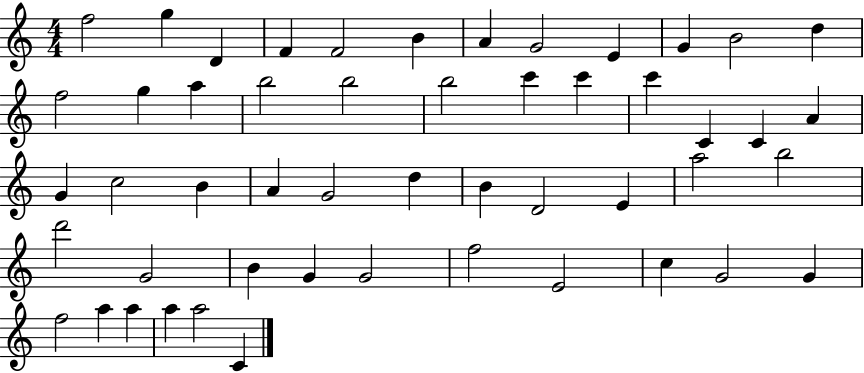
F5/h G5/q D4/q F4/q F4/h B4/q A4/q G4/h E4/q G4/q B4/h D5/q F5/h G5/q A5/q B5/h B5/h B5/h C6/q C6/q C6/q C4/q C4/q A4/q G4/q C5/h B4/q A4/q G4/h D5/q B4/q D4/h E4/q A5/h B5/h D6/h G4/h B4/q G4/q G4/h F5/h E4/h C5/q G4/h G4/q F5/h A5/q A5/q A5/q A5/h C4/q